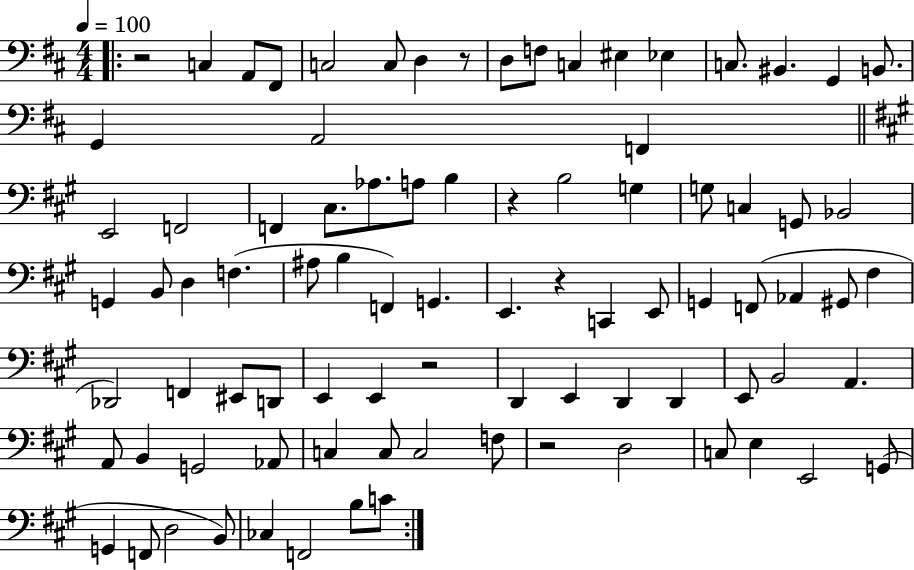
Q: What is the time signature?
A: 4/4